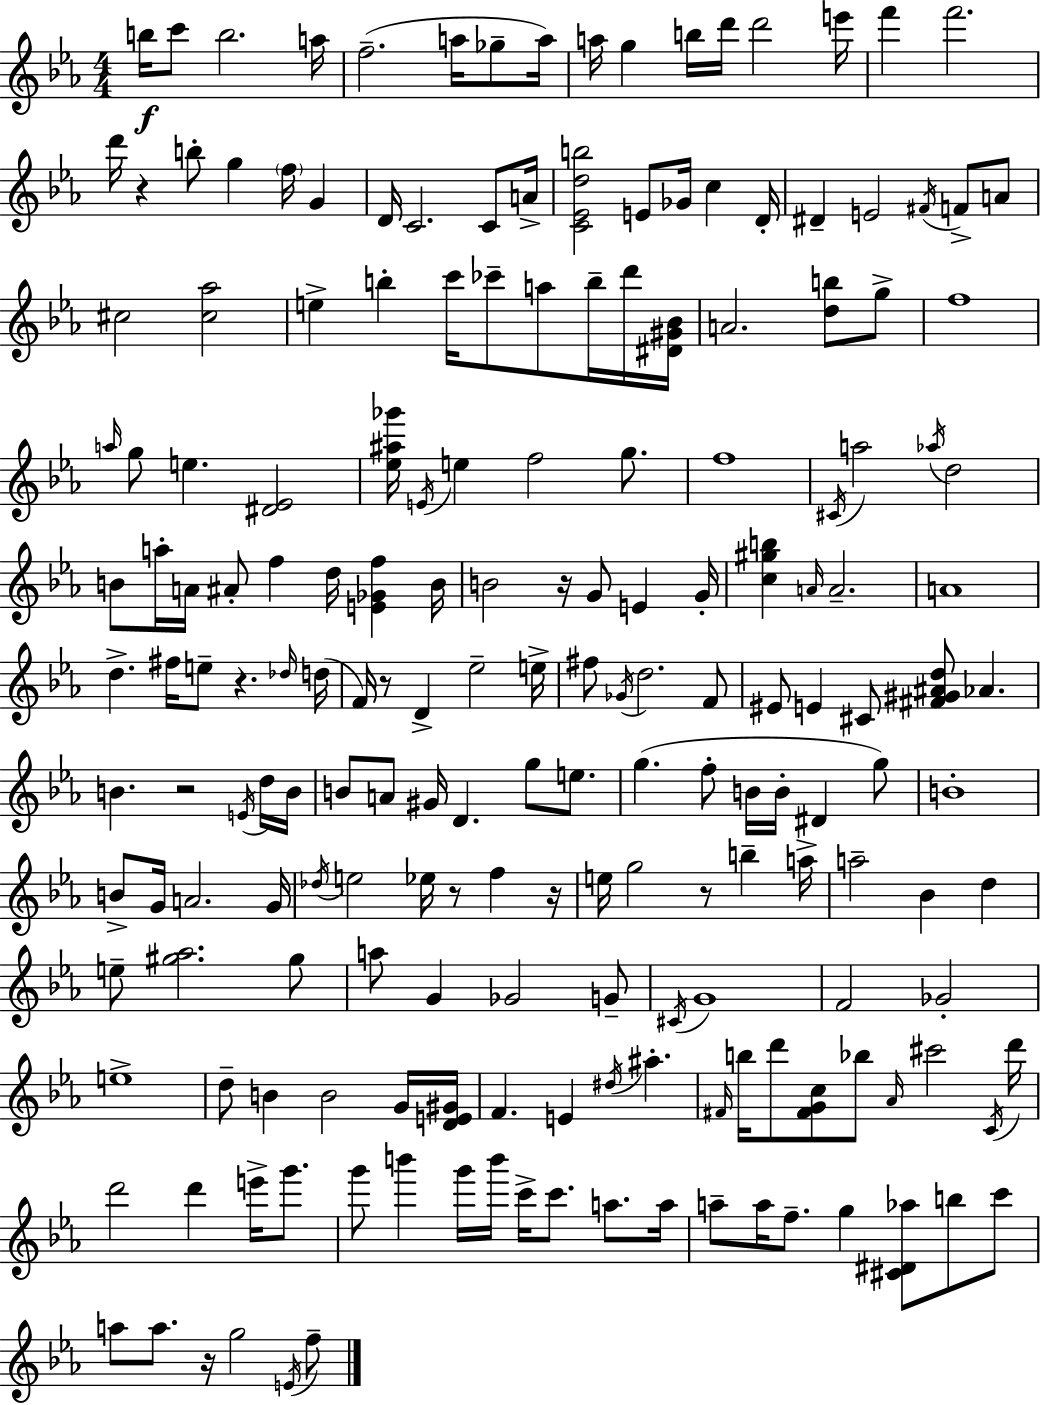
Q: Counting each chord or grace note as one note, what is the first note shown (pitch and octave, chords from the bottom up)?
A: B5